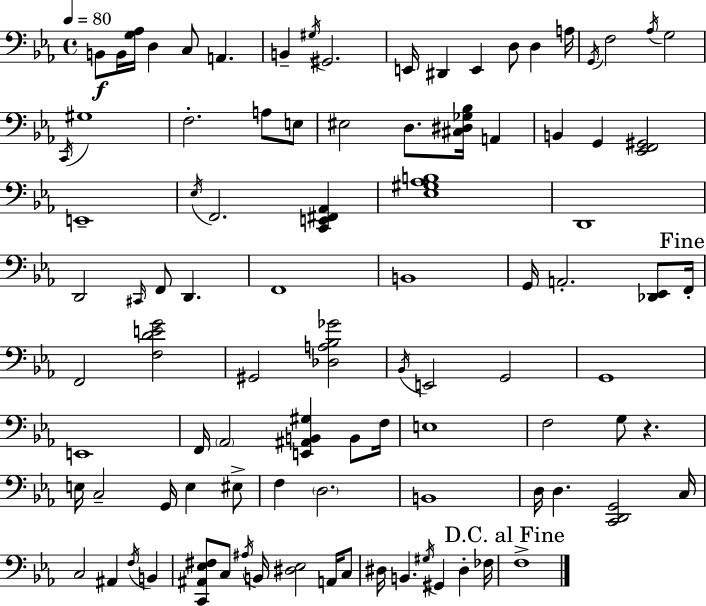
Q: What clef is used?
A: bass